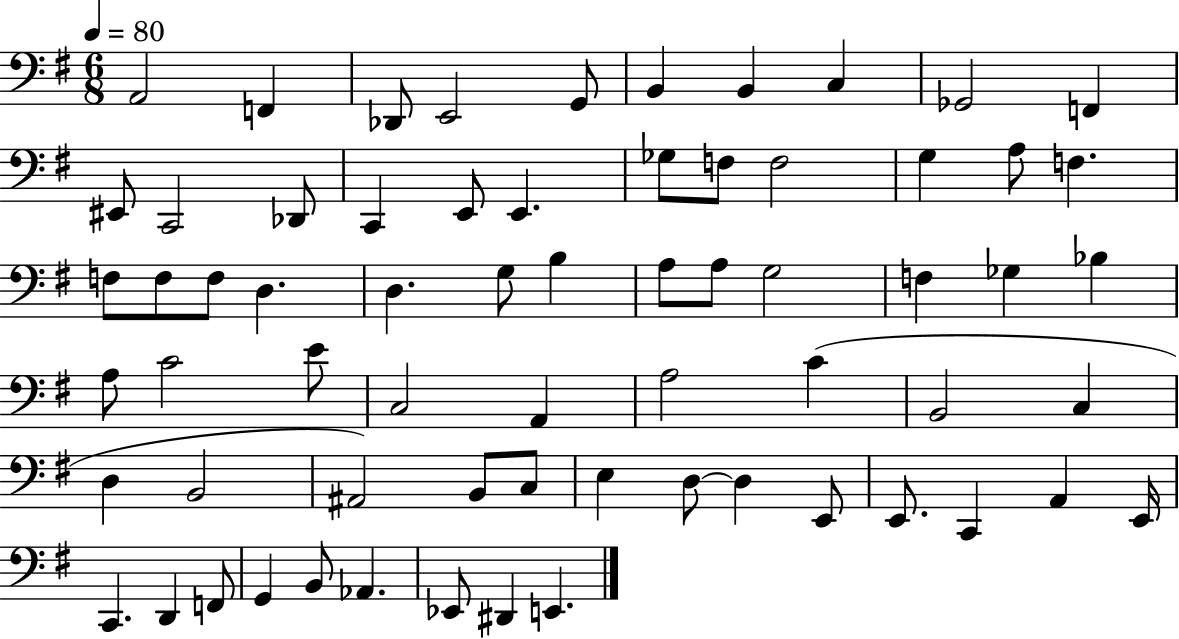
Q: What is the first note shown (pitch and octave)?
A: A2